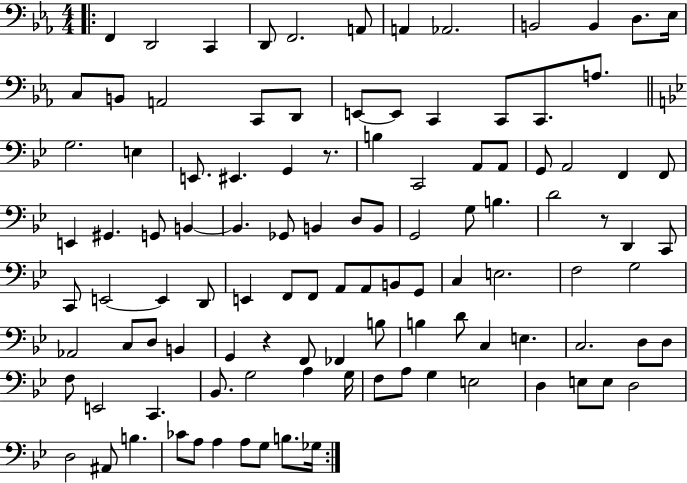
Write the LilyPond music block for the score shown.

{
  \clef bass
  \numericTimeSignature
  \time 4/4
  \key ees \major
  \repeat volta 2 { \bar ".|:" f,4 d,2 c,4 | d,8 f,2. a,8 | a,4 aes,2. | b,2 b,4 d8. ees16 | \break c8 b,8 a,2 c,8 d,8 | e,8~ e,8 c,4 c,8 c,8. a8. | \bar "||" \break \key g \minor g2. e4 | e,8. eis,4. g,4 r8. | b4 c,2 a,8 a,8 | g,8 a,2 f,4 f,8 | \break e,4 gis,4. g,8 b,4~ | b,4. ges,8 b,4 d8 b,8 | g,2 g8 b4. | d'2 r8 d,4 c,8 | \break c,8 e,2~ e,4 d,8 | e,4 f,8 f,8 a,8 a,8 b,8 g,8 | c4 e2. | f2 g2 | \break aes,2 c8 d8 b,4 | g,4 r4 f,8 fes,4 b8 | b4 d'8 c4 e4. | c2. d8 d8 | \break f8 e,2 c,4. | bes,8. g2 a4 g16 | f8 a8 g4 e2 | d4 e8 e8 d2 | \break d2 ais,8 b4. | ces'8 a8 a4 a8 g8 b8. ges16 | }
}